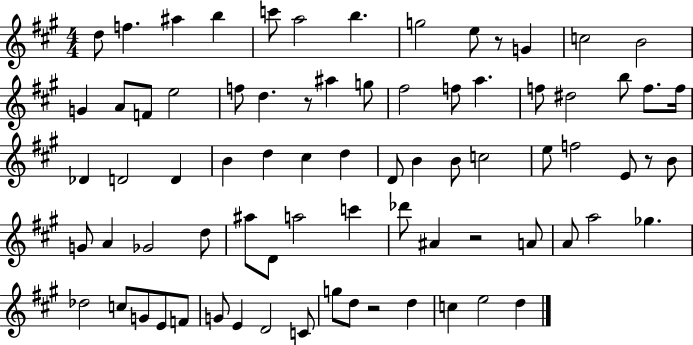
D5/e F5/q. A#5/q B5/q C6/e A5/h B5/q. G5/h E5/e R/e G4/q C5/h B4/h G4/q A4/e F4/e E5/h F5/e D5/q. R/e A#5/q G5/e F#5/h F5/e A5/q. F5/e D#5/h B5/e F5/e. F5/s Db4/q D4/h D4/q B4/q D5/q C#5/q D5/q D4/e B4/q B4/e C5/h E5/e F5/h E4/e R/e B4/e G4/e A4/q Gb4/h D5/e A#5/e D4/e A5/h C6/q Db6/e A#4/q R/h A4/e A4/e A5/h Gb5/q. Db5/h C5/e G4/e E4/e F4/e G4/e E4/q D4/h C4/e G5/e D5/e R/h D5/q C5/q E5/h D5/q